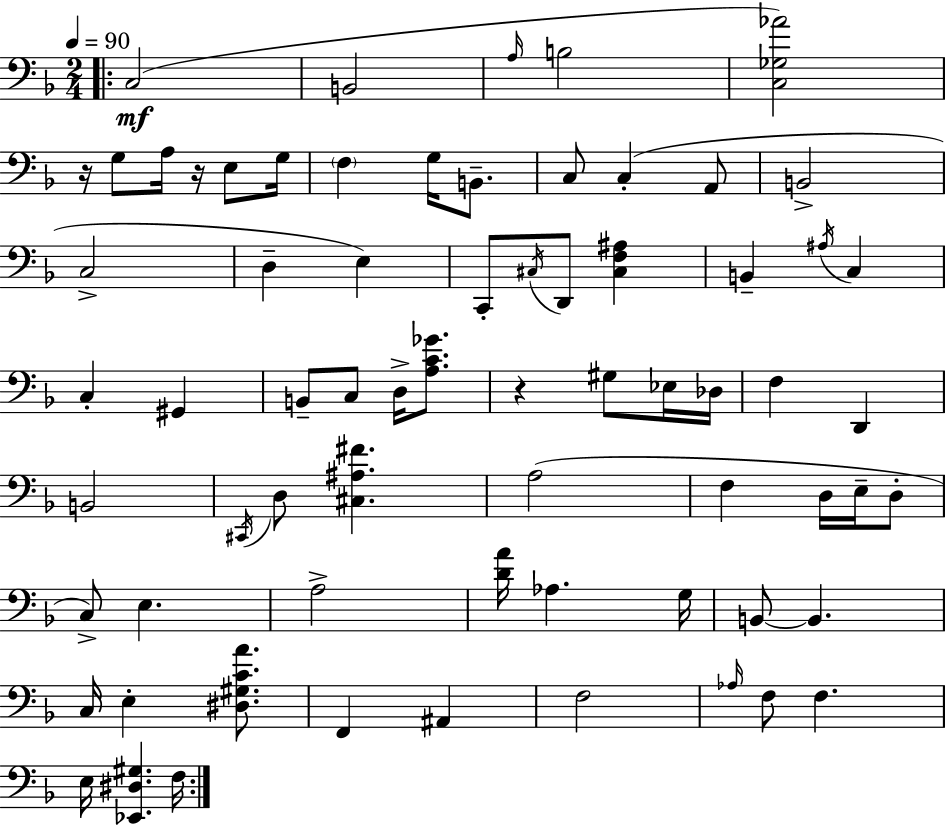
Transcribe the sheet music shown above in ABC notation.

X:1
T:
M:2/4
L:1/8
Q:1/4=90
K:F clef=bass
|: (!mf!C,4 | =B,,4 | {A,/2} =B,4 | [C,_G,_A]4) |
z/2 G, A,/2 z/2 E, G,/2 | F,2 G,/2 !tenuto!=B,,3/2 | C, (.C,2 A,, | !accent!=B,,4 |
!accent!C,4 | !tenuto!D,2 E,2) | .C,, {/^C,/2} D,, [^C,F,^A,]2 | !tenuto!=B,,2 {/^A,/2} C,2 |
.C,2 ^G,,2 | !tenuto!=B,, C, !accent!D,/2 [A,C_G]3/2 | z2 ^G, _E,/2 _D,/2 | F,2 D,,2 |
=B,,4 | {/^C,,/2} D, [^C,^A,^F]3 | (A,4 | F,2 D,/2 !tenuto!E,/2 .D, |
!accent!C,) E,3 | !accent!A,4 | [DA]/2 _A,3 G,/2 | =B,,- =B,,3 |
C,/2 .E,2 [^D,^G,CA]3/2 | F,,2 ^A,,2 | F,4 | {_A,/2} F, F,3 |
E,/2 [_E,,^D,^G,]3 F,/2 :|